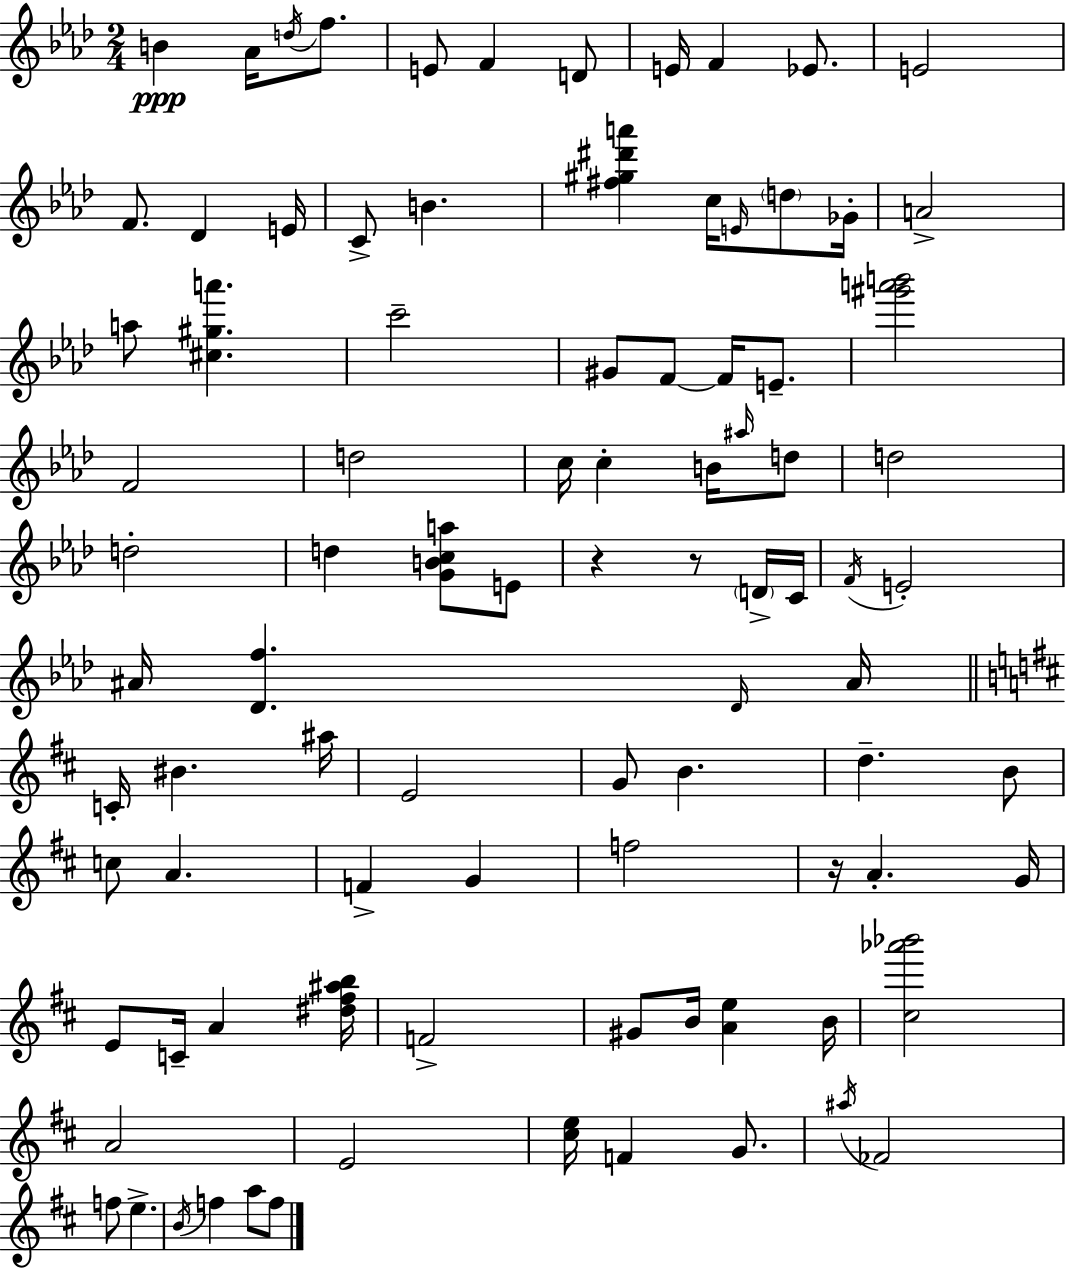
{
  \clef treble
  \numericTimeSignature
  \time 2/4
  \key f \minor
  b'4\ppp aes'16 \acciaccatura { d''16 } f''8. | e'8 f'4 d'8 | e'16 f'4 ees'8. | e'2 | \break f'8. des'4 e'16 | c'8-> b'4. | <fis'' gis'' dis''' a'''>4 c''16 \grace { e'16 } \parenthesize d''8 ges'16-. | a'2-> | \break a''8 <cis'' gis'' a'''>4. | c'''2-- | gis'8 f'8~ f'16 e'8.-- | <gis''' a''' b'''>2 | \break f'2 | d''2 | c''16 c''4-. b'16 \grace { ais''16 } d''8 | d''2 | \break d''2-. | d''4 <g' b' c'' a''>8 e'8 | r4 r8 \parenthesize d'16-> c'16 | \acciaccatura { f'16 } e'2-. | \break ais'16 <des' f''>4. \grace { des'16 } ais'16 | \bar "||" \break \key b \minor c'16-. bis'4. ais''16 | e'2 | g'8 b'4. | d''4.-- b'8 | \break c''8 a'4. | f'4-> g'4 | f''2 | r16 a'4.-. g'16 | \break e'8 c'16-- a'4 <dis'' fis'' ais'' b''>16 | f'2-> | gis'8 b'16 <a' e''>4 b'16 | <cis'' aes''' bes'''>2 | \break a'2 | e'2 | <cis'' e''>16 f'4 g'8. | \acciaccatura { ais''16 } fes'2 | \break f''8 e''4.-> | \acciaccatura { b'16 } f''4 a''8 f''8 | \bar "|."
}